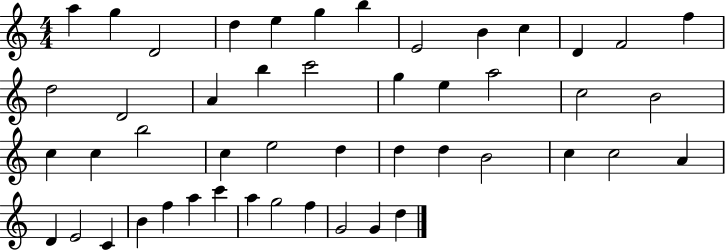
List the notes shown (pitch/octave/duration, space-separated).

A5/q G5/q D4/h D5/q E5/q G5/q B5/q E4/h B4/q C5/q D4/q F4/h F5/q D5/h D4/h A4/q B5/q C6/h G5/q E5/q A5/h C5/h B4/h C5/q C5/q B5/h C5/q E5/h D5/q D5/q D5/q B4/h C5/q C5/h A4/q D4/q E4/h C4/q B4/q F5/q A5/q C6/q A5/q G5/h F5/q G4/h G4/q D5/q